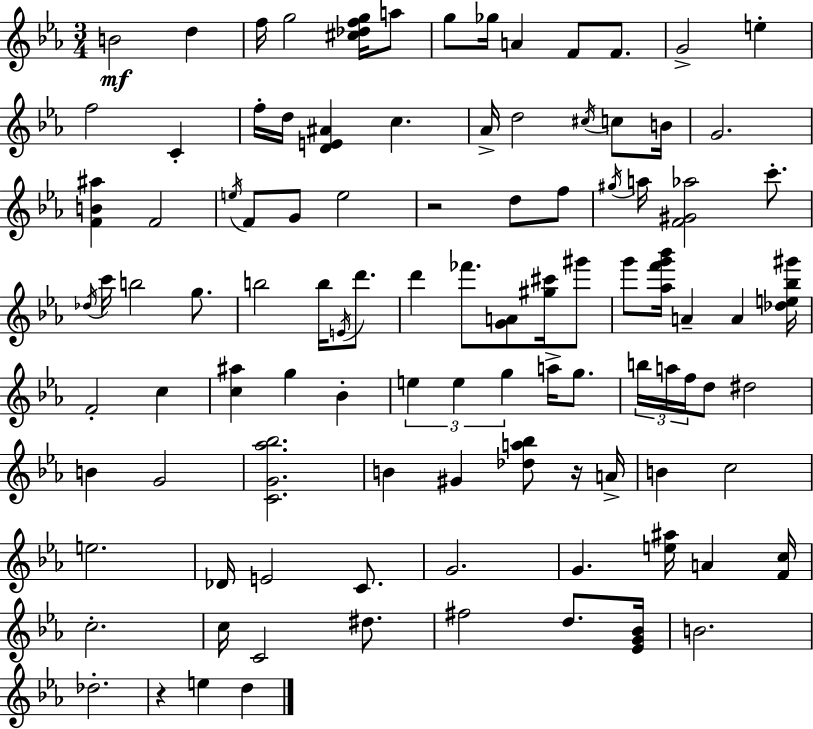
{
  \clef treble
  \numericTimeSignature
  \time 3/4
  \key c \minor
  b'2\mf d''4 | f''16 g''2 <cis'' des'' f'' g''>16 a''8 | g''8 ges''16 a'4 f'8 f'8. | g'2-> e''4-. | \break f''2 c'4-. | f''16-. d''16 <d' e' ais'>4 c''4. | aes'16-> d''2 \acciaccatura { cis''16 } c''8 b'16 | g'2. | \break <f' b' ais''>4 f'2 | \acciaccatura { e''16 } f'8 g'8 e''2 | r2 d''8 f''8 | \acciaccatura { gis''16 } a''16 <f' gis' aes''>2 c'''8.-. | \break \acciaccatura { des''16 } c'''16 b''2 g''8. | b''2 b''16 \acciaccatura { e'16 } d'''8. | d'''4 fes'''8. <g' a'>8 <gis'' cis'''>16 gis'''8 | g'''8 <aes'' f''' g''' bes'''>16 a'4-- a'4 <des'' e'' bes'' gis'''>16 | \break f'2-. c''4 | <c'' ais''>4 g''4 bes'4-. | \tuplet 3/2 { e''4 e''4 g''4 } a''16-> g''8. | \tuplet 3/2 { b''16 a''16 f''16 } d''8 dis''2 | \break b'4 g'2 | <c' g' aes'' bes''>2. | b'4 gis'4 <des'' a'' bes''>8 r16 a'16-> | b'4 c''2 | \break e''2. | des'16 e'2 c'8. | g'2. | g'4. <e'' ais''>16 a'4 <f' c''>16 | \break c''2.-. | c''16 c'2 dis''8. | fis''2 d''8. <ees' g' bes'>16 | b'2. | \break des''2.-. | r4 e''4 d''4 | \bar "|."
}